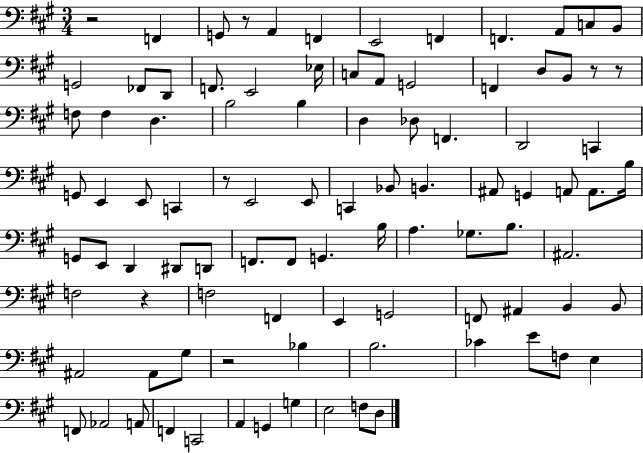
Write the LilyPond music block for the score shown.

{
  \clef bass
  \numericTimeSignature
  \time 3/4
  \key a \major
  r2 f,4 | g,8 r8 a,4 f,4 | e,2 f,4 | f,4. a,8 c8 b,8 | \break g,2 fes,8 d,8 | f,8. e,2 ees16 | c8 a,8 g,2 | f,4 d8 b,8 r8 r8 | \break f8 f4 d4. | b2 b4 | d4 des8 f,4. | d,2 c,4 | \break g,8 e,4 e,8 c,4 | r8 e,2 e,8 | c,4 bes,8 b,4. | ais,8 g,4 a,8 a,8. b16 | \break g,8 e,8 d,4 dis,8 d,8 | f,8. f,8 g,4. b16 | a4. ges8. b8. | ais,2. | \break f2 r4 | f2 f,4 | e,4 g,2 | f,8 ais,4 b,4 b,8 | \break ais,2 ais,8 gis8 | r2 bes4 | b2. | ces'4 e'8 f8 e4 | \break f,8 aes,2 a,8 | f,4 c,2 | a,4 g,4 g4 | e2 f8 d8 | \break \bar "|."
}